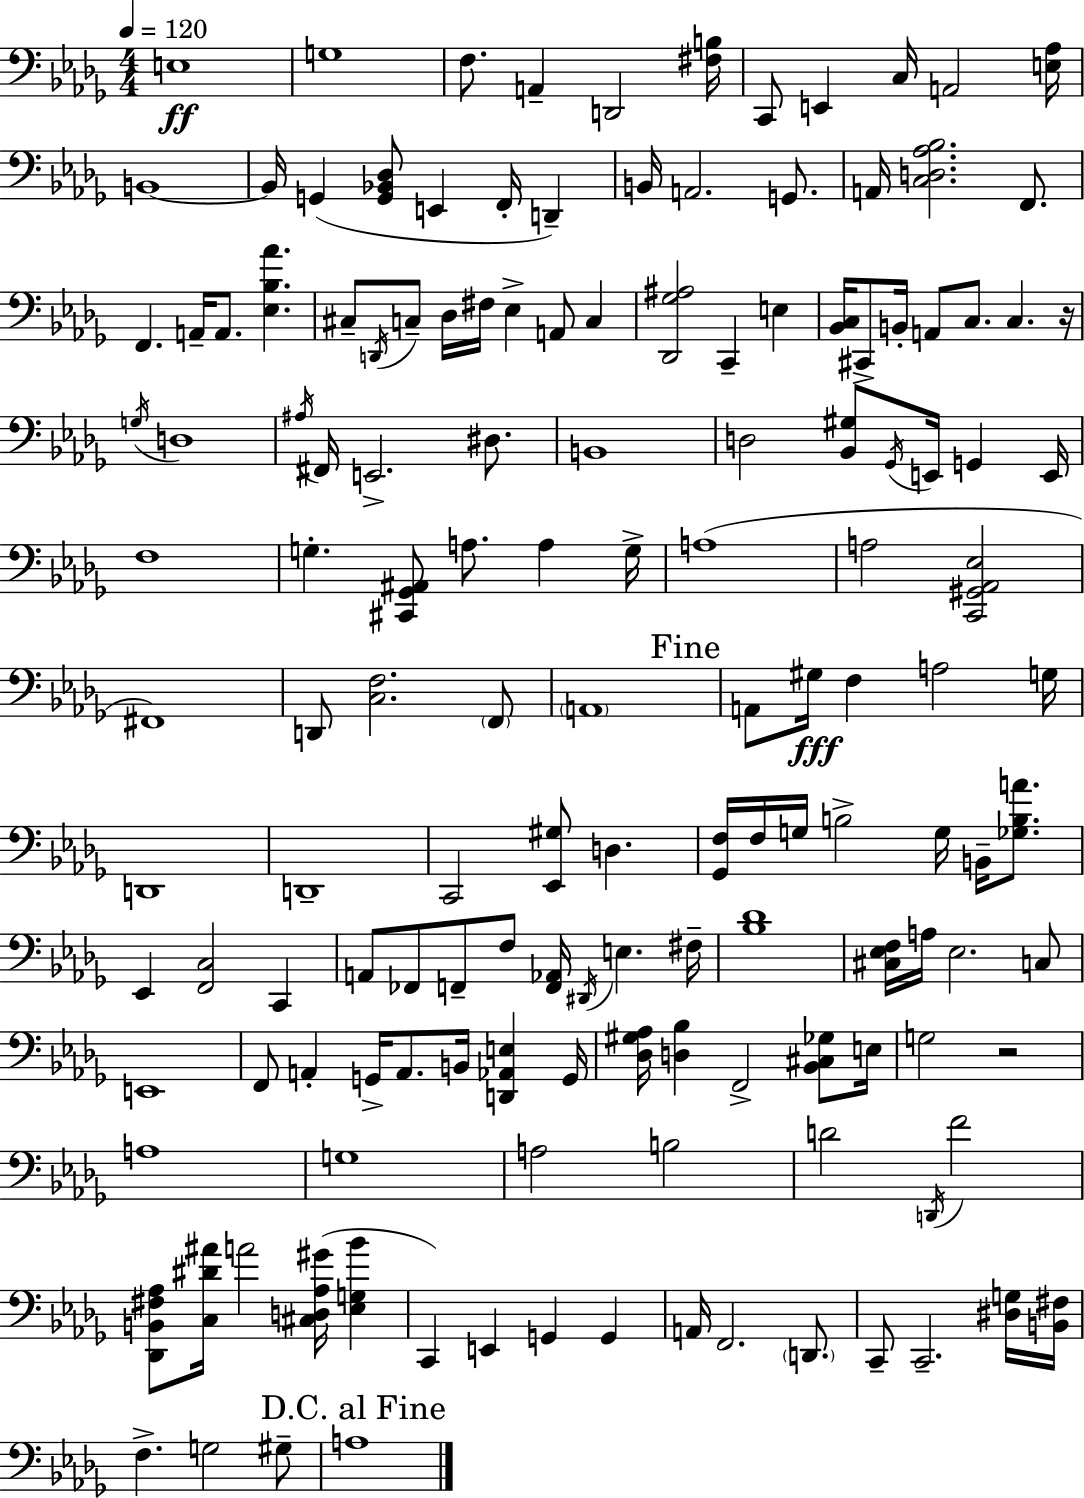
{
  \clef bass
  \numericTimeSignature
  \time 4/4
  \key bes \minor
  \tempo 4 = 120
  e1\ff | g1 | f8. a,4-- d,2 <fis b>16 | c,8 e,4 c16 a,2 <e aes>16 | \break b,1~ | b,16 g,4( <g, bes, des>8 e,4 f,16-. d,4--) | b,16 a,2. g,8. | a,16 <c d aes bes>2. f,8. | \break f,4. a,16-- a,8. <ees bes aes'>4. | cis8-- \acciaccatura { d,16 } c8-- des16 fis16 ees4-> a,8 c4 | <des, ges ais>2 c,4-- e4 | <bes, c>16 cis,8-> b,16-. a,8 c8. c4. r16 | \break \acciaccatura { g16 } d1 | \acciaccatura { ais16 } fis,16 e,2.-> dis8. | b,1 | d2 <bes, gis>8 \acciaccatura { ges,16 } e,16 g,4 e,16 | \break f1 | g4.-. <cis, ges, ais,>8 a8. a4 g16-> | a1( | a2 <c, gis, aes, ees>2 | \break fis,1) | d,8 <c f>2. \parenthesize f,8 | \parenthesize a,1 | \once \override Score.RehearsalMark.break-visibility = #begin-of-line-invisible \once \override Score.RehearsalMark.self-alignment-X = #RIGHT \mark "Fine" a,8 gis16\fff f4 a2 g16 | \break d,1 | d,1-- | c,2 <ees, gis>8 d4. | <ges, f>16 f16 g16 b2-> g16 b,16-- <ges b a'>8. | \break ees,4 <f, c>2 c,4 | a,8 fes,8 f,8-- f8 <f, aes,>16 \acciaccatura { dis,16 } e4. fis16-- | <bes des'>1 | <cis ees f>16 a16 ees2. c8 | \break e,1 | f,8 a,4-. g,16-> a,8. b,16 <d, aes, e>4 g,16 | <des gis aes>16 <d bes>4 f,2-> <bes, cis ges>8 e16 | g2 r2 | \break a1 | g1 | a2 b2 | d'2 \acciaccatura { d,16 } f'2 | \break <des, b, fis aes>8 <c dis' ais'>16 a'2 <cis d aes gis'>16( <ees g bes'>4 | c,4) e,4 g,4 g,4 | a,16 f,2. \parenthesize d,8. | c,8-- c,2.-- <dis g>16 <b, fis>16 | \break f4.-> g2 gis8-- | a1 | \once \override Score.RehearsalMark.break-visibility = #begin-of-line-invisible \once \override Score.RehearsalMark.self-alignment-X = #RIGHT \mark "D.C. al Fine" \bar "|."
}